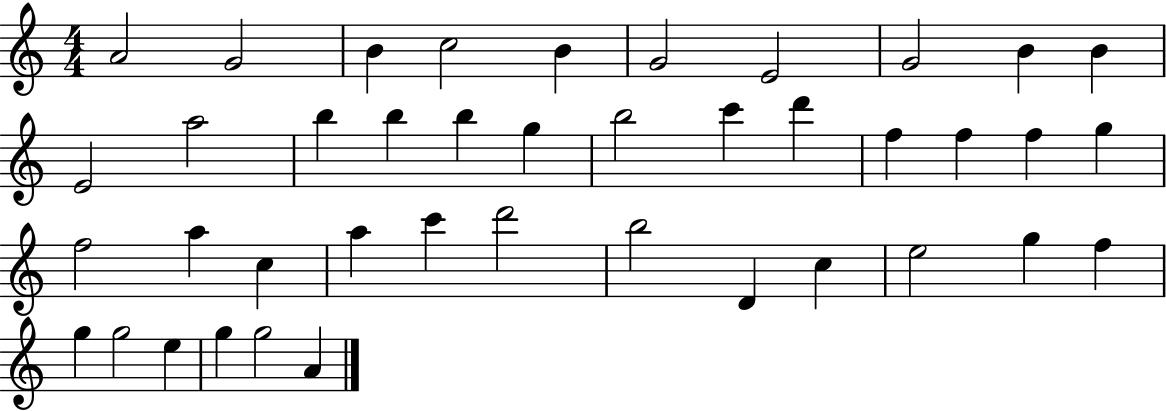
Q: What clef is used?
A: treble